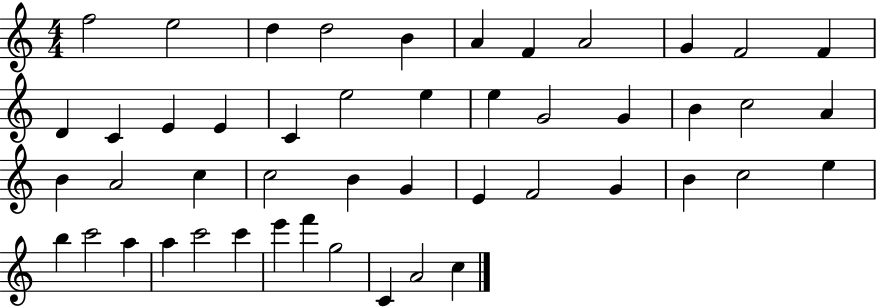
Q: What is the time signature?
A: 4/4